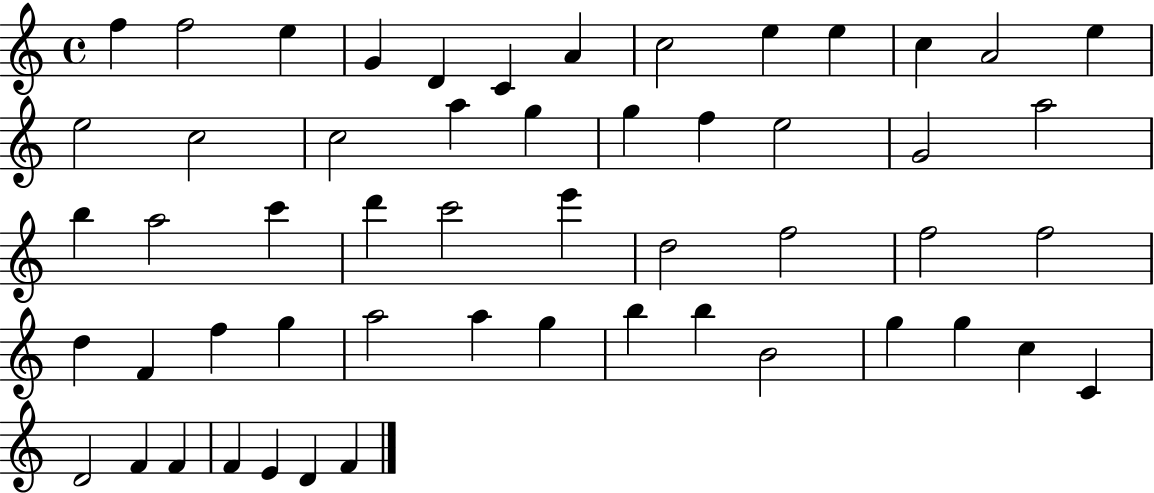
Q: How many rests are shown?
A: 0